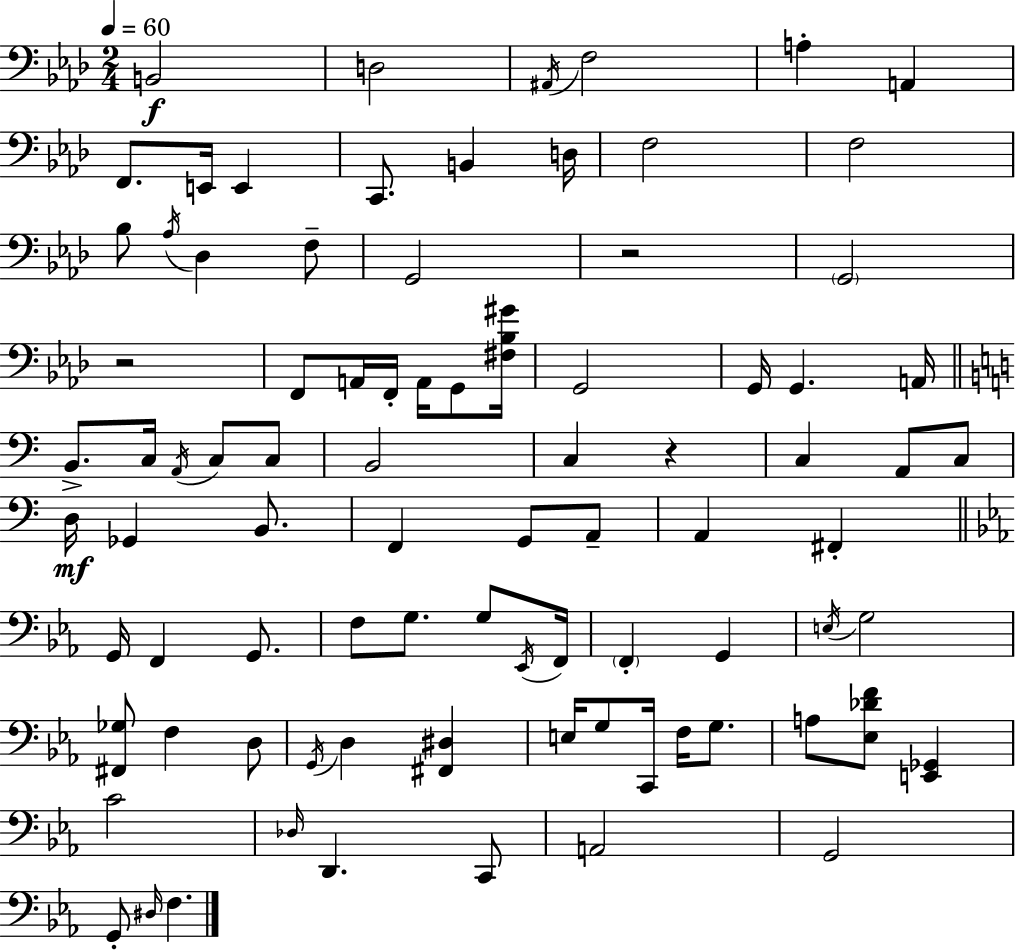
{
  \clef bass
  \numericTimeSignature
  \time 2/4
  \key f \minor
  \tempo 4 = 60
  b,2\f | d2 | \acciaccatura { ais,16 } f2 | a4-. a,4 | \break f,8. e,16 e,4 | c,8. b,4 d16 | f2 | f2 | \break bes8 \acciaccatura { aes16 } des4 f8-- | g,2 | r2 | \parenthesize g,2 | \break r2 | f,8 a,16 f,16-. a,16 g,8 <fis bes gis'>16 | g,2 | g,16 g,4. a,16 | \break \bar "||" \break \key a \minor b,8.-> c16 \acciaccatura { a,16 } c8 c8 | b,2 | c4 r4 | c4 a,8 c8 | \break d16\mf ges,4 b,8. | f,4 g,8 a,8-- | a,4 fis,4-. | \bar "||" \break \key ees \major g,16 f,4 g,8. | f8 g8. g8 \acciaccatura { ees,16 } f,16 | \parenthesize f,4-. g,4 | \acciaccatura { e16 } g2 | \break <fis, ges>8 f4 d8 | \acciaccatura { g,16 } d4 <fis, dis>4 | e16 g8 c,16 f16 g8. | a8 <ees des' f'>8 <e, ges,>4 | \break c'2 | \grace { des16 } d,4. c,8 | a,2 | g,2 | \break g,8-. \grace { dis16 } f4. | \bar "|."
}